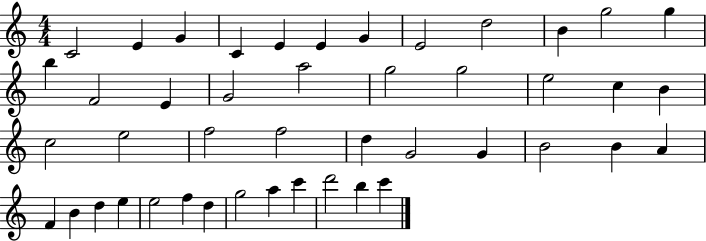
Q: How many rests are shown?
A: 0